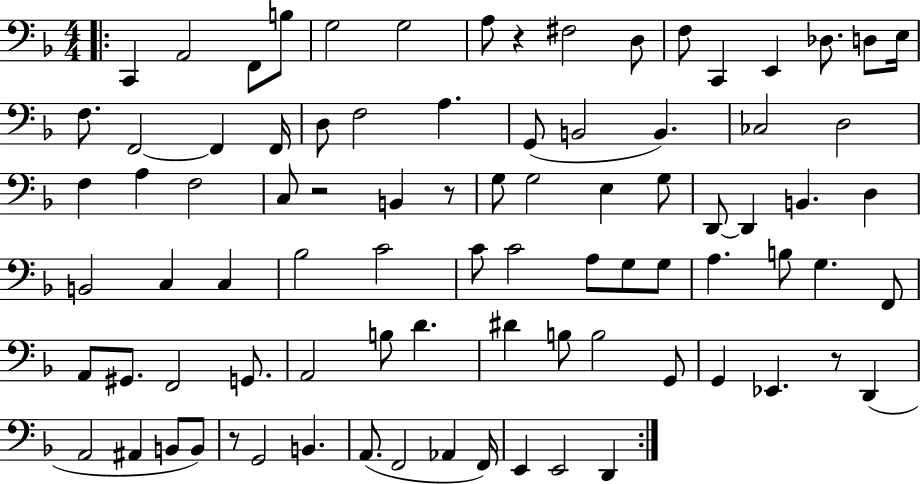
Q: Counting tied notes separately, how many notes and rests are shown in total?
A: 86